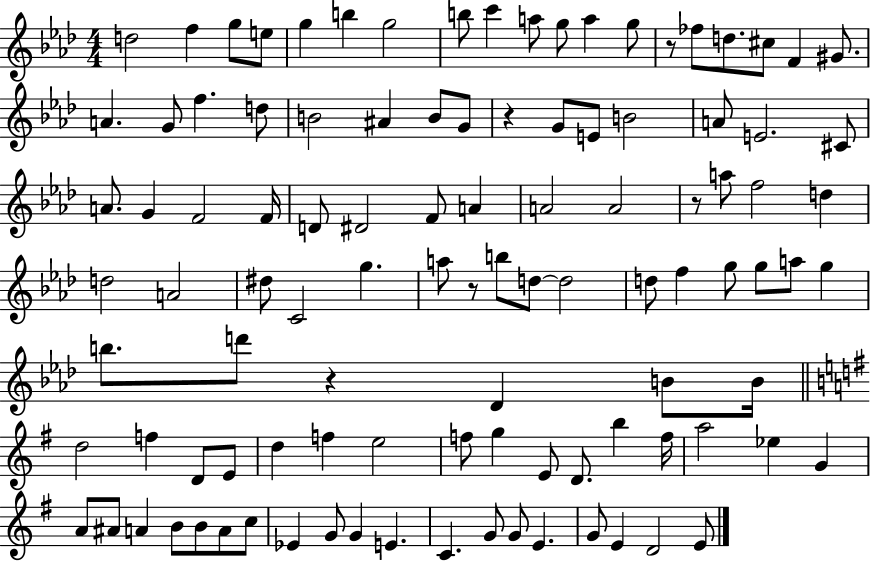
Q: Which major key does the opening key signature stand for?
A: Ab major